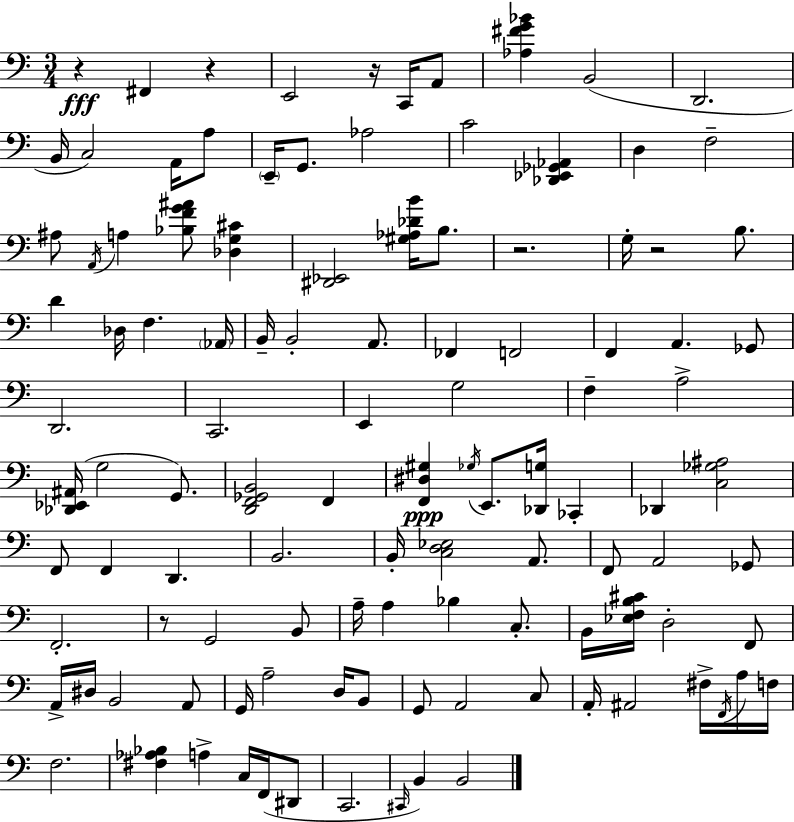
{
  \clef bass
  \numericTimeSignature
  \time 3/4
  \key a \minor
  r4\fff fis,4 r4 | e,2 r16 c,16 a,8 | <aes fis' g' bes'>4 b,2( | d,2. | \break b,16 c2) a,16 a8 | \parenthesize e,16-- g,8. aes2 | c'2 <des, ees, ges, aes,>4 | d4 f2-- | \break ais8 \acciaccatura { a,16 } a4 <bes f' g' ais'>8 <des g cis'>4 | <dis, ees,>2 <gis aes des' b'>16 b8. | r2. | g16-. r2 b8. | \break d'4 des16 f4. \parenthesize aes,16 | b,16-- b,2-. a,8. | fes,4 f,2 | f,4 a,4. ges,8 | \break d,2. | c,2. | e,4 g2 | f4-- a2-> | \break <des, ees, ais,>16( g2 g,8.) | <d, f, ges, b,>2 f,4 | <f, dis gis>4\ppp \acciaccatura { ges16 } e,8. <des, g>16 ces,4-. | des,4 <c ges ais>2 | \break f,8 f,4 d,4. | b,2. | b,16-. <c d ees>2 a,8. | f,8 a,2 ges,8 | \break f,2.-. | r8 g,2 b,8 | a16-- a4 bes4 c8.-. | b,16 <ees f b cis'>16 d2-. f,8 | \break a,16-> dis16 b,2 a,8 | g,16 a2-- d16 b,8 | g,8 a,2 c8 | a,16-. ais,2 fis16-> \acciaccatura { f,16 } a16 f16 | \break f2. | <fis aes bes>4 a4-> c16 f,16( dis,8 | c,2. | \grace { cis,16 } b,4) b,2 | \break \bar "|."
}